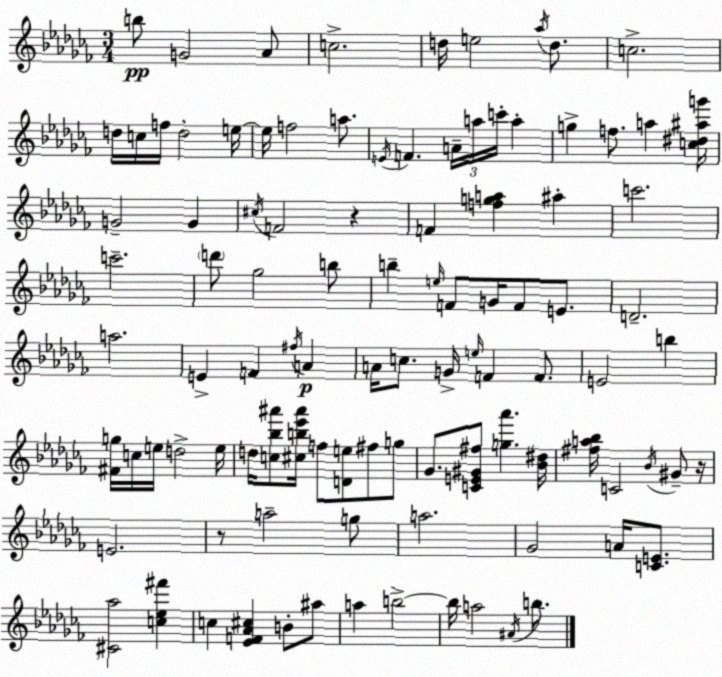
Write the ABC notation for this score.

X:1
T:
M:3/4
L:1/8
K:Abm
!pp!=b =G4 A | !accent!=c6 | =d/2 =e4 {/a/2} =d3/2 | !accent!=c6 |
=d/2 =c/2 =f/2 .=d4 =e/2- | =e/2 =f4 =a3/2 | {/=E/2} =F3 (3!tenuto!=A/2 =a/2 .=c'/2 .=a2 | !accent!=g2 =f3/2 =a2 [=c^d^a=g']/2 |
!tenuto!=G4 =G2 | {/^c/2} =F4 z2 | =F2 [=f=g=a]2 .^a2 | =c'6 |
!tenuto!=c'6 | =d' g4 =b | !tenuto!=b2 {=e/2} =F =G/2 =F =E3/2 | !tenuto!=D6 |
=a6 | !accent!=E2 =F2 {/^f/2} !p!=A2 | =A/2 =c3/2 !accent!=G/2 {=e/2} =F2 =F3/2 | =E4 =b2 |
[^F=g]/2 =c/2 =e/2 !accent!=d4 =e/2 | =d/2 [=cb^a'] [^c=be'^a']/2 =f [=D=e] ^f =g | G3/2 [=C=E^G^f] [=ga']3 [B^d]/2 | [^f=ab]/2 =C4 {/B/2} !tenuto!^G z/2 |
=E6 | z !tenuto!=a4 =g | =a6 | G4 =A/2 [=C=E]3/2 |
[^Ca]4 [=ce^f']2 | =c2 [E=FA^c]2 .=B ^a | =a2 !accent!=b4- | =b/2 =a4 {/^A/2} =b3/2 |]